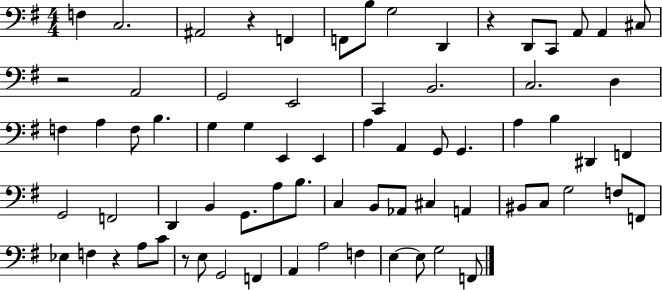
{
  \clef bass
  \numericTimeSignature
  \time 4/4
  \key g \major
  f4 c2. | ais,2 r4 f,4 | f,8 b8 g2 d,4 | r4 d,8 c,8 a,8 a,4 cis8 | \break r2 a,2 | g,2 e,2 | c,4 b,2. | c2. d4 | \break f4 a4 f8 b4. | g4 g4 e,4 e,4 | a4 a,4 g,8 g,4. | a4 b4 dis,4 f,4 | \break g,2 f,2 | d,4 b,4 g,8. a8 b8. | c4 b,8 aes,8 cis4 a,4 | bis,8 c8 g2 f8 f,8 | \break ees4 f4 r4 a8 c'8 | r8 e8 g,2 f,4 | a,4 a2 f4 | e4~ e8 g2 f,8 | \break \bar "|."
}